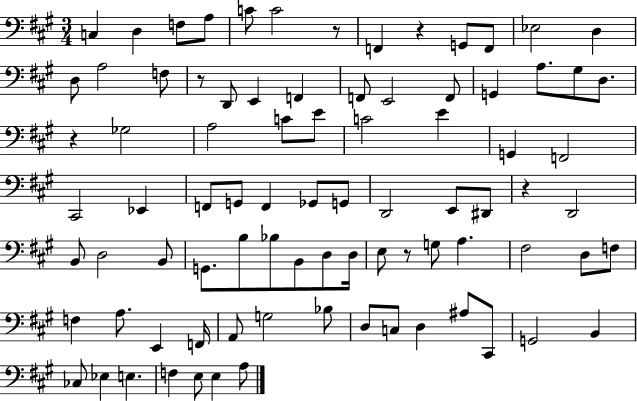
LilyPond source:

{
  \clef bass
  \numericTimeSignature
  \time 3/4
  \key a \major
  c4 d4 f8 a8 | c'8 c'2 r8 | f,4 r4 g,8 f,8 | ees2 d4 | \break d8 a2 f8 | r8 d,8 e,4 f,4 | f,8 e,2 f,8 | g,4 a8. gis8 d8. | \break r4 ges2 | a2 c'8 e'8 | c'2 e'4 | g,4 f,2 | \break cis,2 ees,4 | f,8 g,8 f,4 ges,8 g,8 | d,2 e,8 dis,8 | r4 d,2 | \break b,8 d2 b,8 | g,8. b8 bes8 b,8 d8 d16 | e8 r8 g8 a4. | fis2 d8 f8 | \break f4 a8. e,4 f,16 | a,8 g2 bes8 | d8 c8 d4 ais8 cis,8 | g,2 b,4 | \break ces8 ees4 e4. | f4 e8 e4 a8 | \bar "|."
}